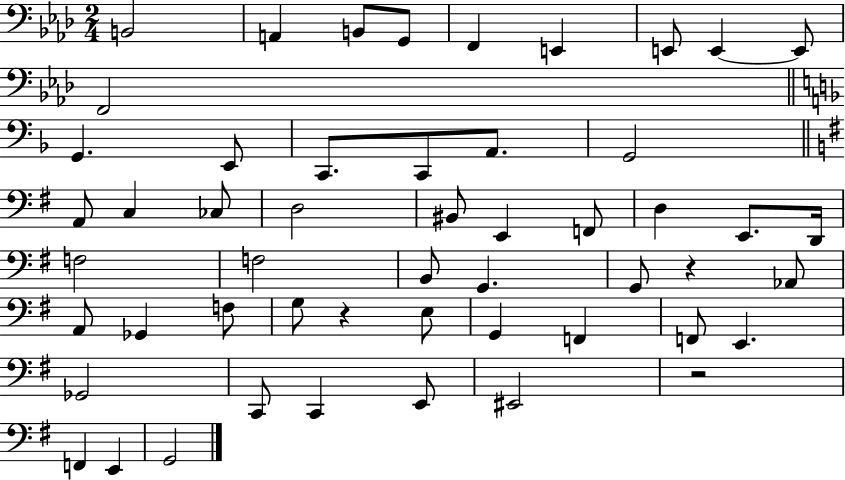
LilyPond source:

{
  \clef bass
  \numericTimeSignature
  \time 2/4
  \key aes \major
  b,2 | a,4 b,8 g,8 | f,4 e,4 | e,8 e,4~ e,8 | \break f,2 | \bar "||" \break \key f \major g,4. e,8 | c,8. c,8 a,8. | g,2 | \bar "||" \break \key e \minor a,8 c4 ces8 | d2 | bis,8 e,4 f,8 | d4 e,8. d,16 | \break f2 | f2 | b,8 g,4. | g,8 r4 aes,8 | \break a,8 ges,4 f8 | g8 r4 e8 | g,4 f,4 | f,8 e,4. | \break ges,2 | c,8 c,4 e,8 | eis,2 | r2 | \break f,4 e,4 | g,2 | \bar "|."
}